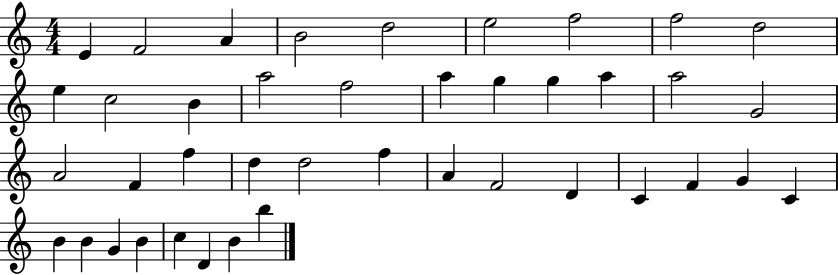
X:1
T:
M:4/4
L:1/8
K:C
E2 F4 A2 | B4 d4 | e4 f4 | f4 d4 |
e2 c4 B2 | a4 f4 | a2 g2 g2 a2 | a4 G4 |
A4 F2 f2 | d2 d4 f2 | A2 F4 D2 | C2 F2 G2 C2 |
B2 B2 G2 B2 | c2 D2 B2 b2 |]